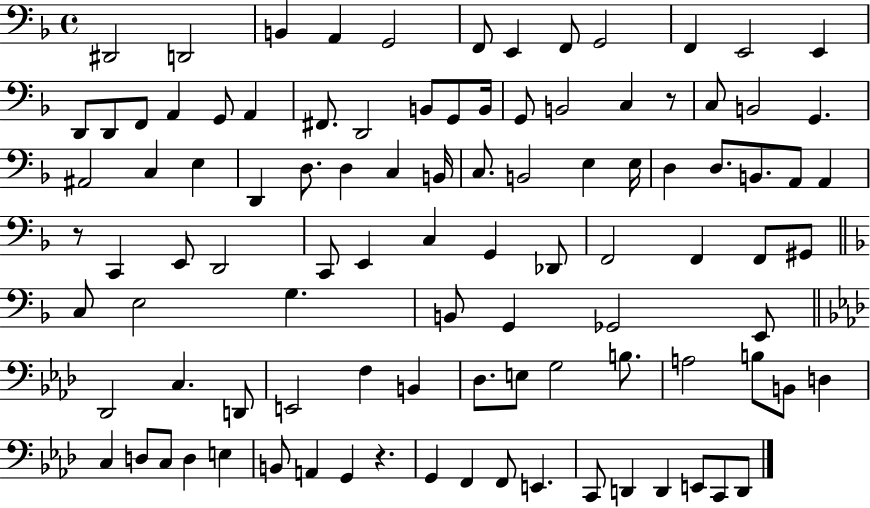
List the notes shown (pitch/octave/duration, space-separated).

D#2/h D2/h B2/q A2/q G2/h F2/e E2/q F2/e G2/h F2/q E2/h E2/q D2/e D2/e F2/e A2/q G2/e A2/q F#2/e. D2/h B2/e G2/e B2/s G2/e B2/h C3/q R/e C3/e B2/h G2/q. A#2/h C3/q E3/q D2/q D3/e. D3/q C3/q B2/s C3/e. B2/h E3/q E3/s D3/q D3/e. B2/e. A2/e A2/q R/e C2/q E2/e D2/h C2/e E2/q C3/q G2/q Db2/e F2/h F2/q F2/e G#2/e C3/e E3/h G3/q. B2/e G2/q Gb2/h E2/e Db2/h C3/q. D2/e E2/h F3/q B2/q Db3/e. E3/e G3/h B3/e. A3/h B3/e B2/e D3/q C3/q D3/e C3/e D3/q E3/q B2/e A2/q G2/q R/q. G2/q F2/q F2/e E2/q. C2/e D2/q D2/q E2/e C2/e D2/e